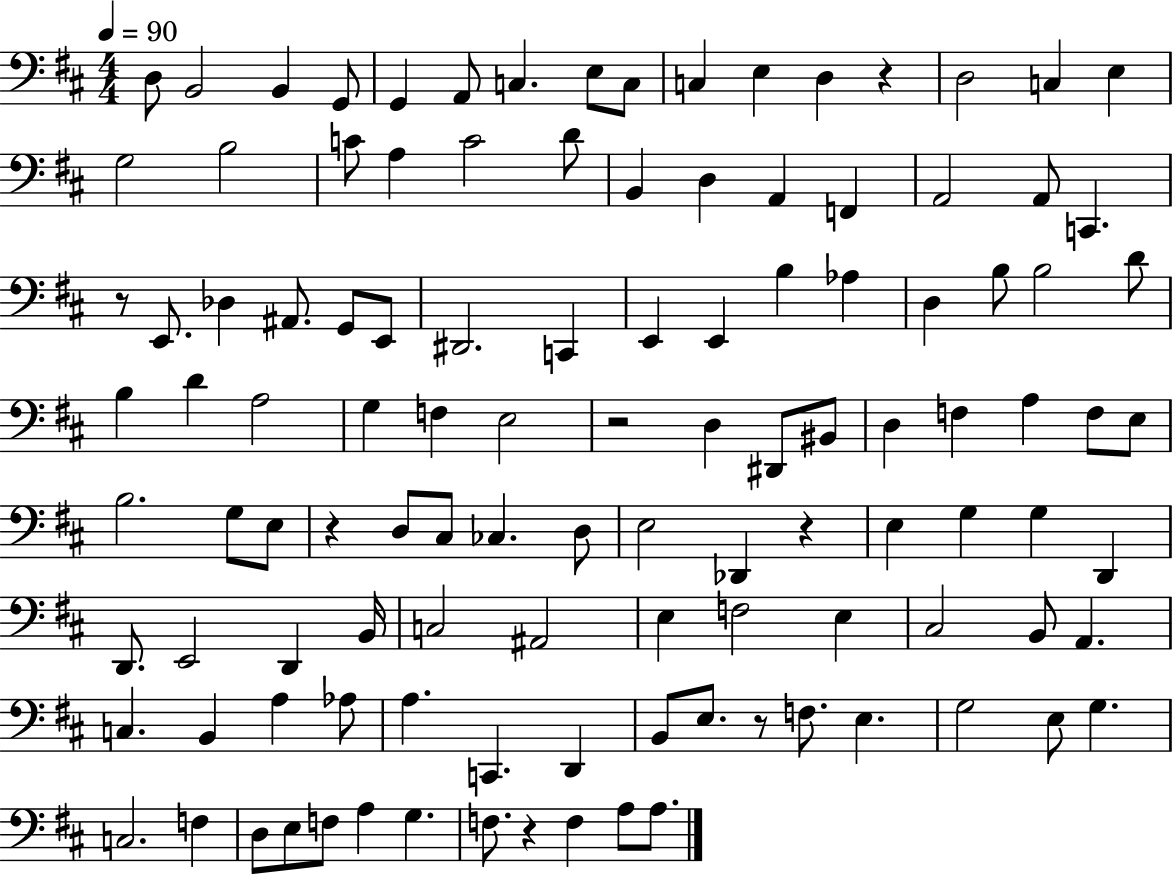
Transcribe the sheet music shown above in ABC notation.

X:1
T:
M:4/4
L:1/8
Q:1/4=90
K:D clef=bass
D, B,,4 B,,2 G,, | G,,2 A,, =C,3 E, =C, | =C,2 E,2 D,2 z2 | D,4 =C,2 E,2 |
G,4 B,4 | =C A,2 =C4 D | B,,2 D,2 A,,2 =F,,2 | A,,4 A,, =C,,3 |
z E,,3/2 _D,2 ^A,,3/2 G,, E,, | ^D,,6 =C,,2 | E,,2 E,,2 B,2 _A,2 | D,2 B, B,4 D |
B,2 D2 A,4 | G,2 =F,2 E,4 | z4 D,2 ^D,, ^B,, | D,2 =F,2 A,2 =F, E, |
B,6 G, E, | z2 D, C, _C,3 D, | E,4 _D,,2 z2 | E,2 G,2 G,2 D,,2 |
D,,3/2 E,,4 D,,2 B,,/2 | =C,4 ^A,,4 | E,2 =F,4 E,2 | C,4 B,, A,,3 |
=C,3 B,,2 A,2 _A, | A,3 =C,,3 D,,2 | B,, E,3/2 z =F,3/2 E,3 | G,4 E, G,3 |
=C,6 =F,2 | D, E, =F, A,2 G,3 | =F,3/2 z2 =F,2 A, A,3/2 |]